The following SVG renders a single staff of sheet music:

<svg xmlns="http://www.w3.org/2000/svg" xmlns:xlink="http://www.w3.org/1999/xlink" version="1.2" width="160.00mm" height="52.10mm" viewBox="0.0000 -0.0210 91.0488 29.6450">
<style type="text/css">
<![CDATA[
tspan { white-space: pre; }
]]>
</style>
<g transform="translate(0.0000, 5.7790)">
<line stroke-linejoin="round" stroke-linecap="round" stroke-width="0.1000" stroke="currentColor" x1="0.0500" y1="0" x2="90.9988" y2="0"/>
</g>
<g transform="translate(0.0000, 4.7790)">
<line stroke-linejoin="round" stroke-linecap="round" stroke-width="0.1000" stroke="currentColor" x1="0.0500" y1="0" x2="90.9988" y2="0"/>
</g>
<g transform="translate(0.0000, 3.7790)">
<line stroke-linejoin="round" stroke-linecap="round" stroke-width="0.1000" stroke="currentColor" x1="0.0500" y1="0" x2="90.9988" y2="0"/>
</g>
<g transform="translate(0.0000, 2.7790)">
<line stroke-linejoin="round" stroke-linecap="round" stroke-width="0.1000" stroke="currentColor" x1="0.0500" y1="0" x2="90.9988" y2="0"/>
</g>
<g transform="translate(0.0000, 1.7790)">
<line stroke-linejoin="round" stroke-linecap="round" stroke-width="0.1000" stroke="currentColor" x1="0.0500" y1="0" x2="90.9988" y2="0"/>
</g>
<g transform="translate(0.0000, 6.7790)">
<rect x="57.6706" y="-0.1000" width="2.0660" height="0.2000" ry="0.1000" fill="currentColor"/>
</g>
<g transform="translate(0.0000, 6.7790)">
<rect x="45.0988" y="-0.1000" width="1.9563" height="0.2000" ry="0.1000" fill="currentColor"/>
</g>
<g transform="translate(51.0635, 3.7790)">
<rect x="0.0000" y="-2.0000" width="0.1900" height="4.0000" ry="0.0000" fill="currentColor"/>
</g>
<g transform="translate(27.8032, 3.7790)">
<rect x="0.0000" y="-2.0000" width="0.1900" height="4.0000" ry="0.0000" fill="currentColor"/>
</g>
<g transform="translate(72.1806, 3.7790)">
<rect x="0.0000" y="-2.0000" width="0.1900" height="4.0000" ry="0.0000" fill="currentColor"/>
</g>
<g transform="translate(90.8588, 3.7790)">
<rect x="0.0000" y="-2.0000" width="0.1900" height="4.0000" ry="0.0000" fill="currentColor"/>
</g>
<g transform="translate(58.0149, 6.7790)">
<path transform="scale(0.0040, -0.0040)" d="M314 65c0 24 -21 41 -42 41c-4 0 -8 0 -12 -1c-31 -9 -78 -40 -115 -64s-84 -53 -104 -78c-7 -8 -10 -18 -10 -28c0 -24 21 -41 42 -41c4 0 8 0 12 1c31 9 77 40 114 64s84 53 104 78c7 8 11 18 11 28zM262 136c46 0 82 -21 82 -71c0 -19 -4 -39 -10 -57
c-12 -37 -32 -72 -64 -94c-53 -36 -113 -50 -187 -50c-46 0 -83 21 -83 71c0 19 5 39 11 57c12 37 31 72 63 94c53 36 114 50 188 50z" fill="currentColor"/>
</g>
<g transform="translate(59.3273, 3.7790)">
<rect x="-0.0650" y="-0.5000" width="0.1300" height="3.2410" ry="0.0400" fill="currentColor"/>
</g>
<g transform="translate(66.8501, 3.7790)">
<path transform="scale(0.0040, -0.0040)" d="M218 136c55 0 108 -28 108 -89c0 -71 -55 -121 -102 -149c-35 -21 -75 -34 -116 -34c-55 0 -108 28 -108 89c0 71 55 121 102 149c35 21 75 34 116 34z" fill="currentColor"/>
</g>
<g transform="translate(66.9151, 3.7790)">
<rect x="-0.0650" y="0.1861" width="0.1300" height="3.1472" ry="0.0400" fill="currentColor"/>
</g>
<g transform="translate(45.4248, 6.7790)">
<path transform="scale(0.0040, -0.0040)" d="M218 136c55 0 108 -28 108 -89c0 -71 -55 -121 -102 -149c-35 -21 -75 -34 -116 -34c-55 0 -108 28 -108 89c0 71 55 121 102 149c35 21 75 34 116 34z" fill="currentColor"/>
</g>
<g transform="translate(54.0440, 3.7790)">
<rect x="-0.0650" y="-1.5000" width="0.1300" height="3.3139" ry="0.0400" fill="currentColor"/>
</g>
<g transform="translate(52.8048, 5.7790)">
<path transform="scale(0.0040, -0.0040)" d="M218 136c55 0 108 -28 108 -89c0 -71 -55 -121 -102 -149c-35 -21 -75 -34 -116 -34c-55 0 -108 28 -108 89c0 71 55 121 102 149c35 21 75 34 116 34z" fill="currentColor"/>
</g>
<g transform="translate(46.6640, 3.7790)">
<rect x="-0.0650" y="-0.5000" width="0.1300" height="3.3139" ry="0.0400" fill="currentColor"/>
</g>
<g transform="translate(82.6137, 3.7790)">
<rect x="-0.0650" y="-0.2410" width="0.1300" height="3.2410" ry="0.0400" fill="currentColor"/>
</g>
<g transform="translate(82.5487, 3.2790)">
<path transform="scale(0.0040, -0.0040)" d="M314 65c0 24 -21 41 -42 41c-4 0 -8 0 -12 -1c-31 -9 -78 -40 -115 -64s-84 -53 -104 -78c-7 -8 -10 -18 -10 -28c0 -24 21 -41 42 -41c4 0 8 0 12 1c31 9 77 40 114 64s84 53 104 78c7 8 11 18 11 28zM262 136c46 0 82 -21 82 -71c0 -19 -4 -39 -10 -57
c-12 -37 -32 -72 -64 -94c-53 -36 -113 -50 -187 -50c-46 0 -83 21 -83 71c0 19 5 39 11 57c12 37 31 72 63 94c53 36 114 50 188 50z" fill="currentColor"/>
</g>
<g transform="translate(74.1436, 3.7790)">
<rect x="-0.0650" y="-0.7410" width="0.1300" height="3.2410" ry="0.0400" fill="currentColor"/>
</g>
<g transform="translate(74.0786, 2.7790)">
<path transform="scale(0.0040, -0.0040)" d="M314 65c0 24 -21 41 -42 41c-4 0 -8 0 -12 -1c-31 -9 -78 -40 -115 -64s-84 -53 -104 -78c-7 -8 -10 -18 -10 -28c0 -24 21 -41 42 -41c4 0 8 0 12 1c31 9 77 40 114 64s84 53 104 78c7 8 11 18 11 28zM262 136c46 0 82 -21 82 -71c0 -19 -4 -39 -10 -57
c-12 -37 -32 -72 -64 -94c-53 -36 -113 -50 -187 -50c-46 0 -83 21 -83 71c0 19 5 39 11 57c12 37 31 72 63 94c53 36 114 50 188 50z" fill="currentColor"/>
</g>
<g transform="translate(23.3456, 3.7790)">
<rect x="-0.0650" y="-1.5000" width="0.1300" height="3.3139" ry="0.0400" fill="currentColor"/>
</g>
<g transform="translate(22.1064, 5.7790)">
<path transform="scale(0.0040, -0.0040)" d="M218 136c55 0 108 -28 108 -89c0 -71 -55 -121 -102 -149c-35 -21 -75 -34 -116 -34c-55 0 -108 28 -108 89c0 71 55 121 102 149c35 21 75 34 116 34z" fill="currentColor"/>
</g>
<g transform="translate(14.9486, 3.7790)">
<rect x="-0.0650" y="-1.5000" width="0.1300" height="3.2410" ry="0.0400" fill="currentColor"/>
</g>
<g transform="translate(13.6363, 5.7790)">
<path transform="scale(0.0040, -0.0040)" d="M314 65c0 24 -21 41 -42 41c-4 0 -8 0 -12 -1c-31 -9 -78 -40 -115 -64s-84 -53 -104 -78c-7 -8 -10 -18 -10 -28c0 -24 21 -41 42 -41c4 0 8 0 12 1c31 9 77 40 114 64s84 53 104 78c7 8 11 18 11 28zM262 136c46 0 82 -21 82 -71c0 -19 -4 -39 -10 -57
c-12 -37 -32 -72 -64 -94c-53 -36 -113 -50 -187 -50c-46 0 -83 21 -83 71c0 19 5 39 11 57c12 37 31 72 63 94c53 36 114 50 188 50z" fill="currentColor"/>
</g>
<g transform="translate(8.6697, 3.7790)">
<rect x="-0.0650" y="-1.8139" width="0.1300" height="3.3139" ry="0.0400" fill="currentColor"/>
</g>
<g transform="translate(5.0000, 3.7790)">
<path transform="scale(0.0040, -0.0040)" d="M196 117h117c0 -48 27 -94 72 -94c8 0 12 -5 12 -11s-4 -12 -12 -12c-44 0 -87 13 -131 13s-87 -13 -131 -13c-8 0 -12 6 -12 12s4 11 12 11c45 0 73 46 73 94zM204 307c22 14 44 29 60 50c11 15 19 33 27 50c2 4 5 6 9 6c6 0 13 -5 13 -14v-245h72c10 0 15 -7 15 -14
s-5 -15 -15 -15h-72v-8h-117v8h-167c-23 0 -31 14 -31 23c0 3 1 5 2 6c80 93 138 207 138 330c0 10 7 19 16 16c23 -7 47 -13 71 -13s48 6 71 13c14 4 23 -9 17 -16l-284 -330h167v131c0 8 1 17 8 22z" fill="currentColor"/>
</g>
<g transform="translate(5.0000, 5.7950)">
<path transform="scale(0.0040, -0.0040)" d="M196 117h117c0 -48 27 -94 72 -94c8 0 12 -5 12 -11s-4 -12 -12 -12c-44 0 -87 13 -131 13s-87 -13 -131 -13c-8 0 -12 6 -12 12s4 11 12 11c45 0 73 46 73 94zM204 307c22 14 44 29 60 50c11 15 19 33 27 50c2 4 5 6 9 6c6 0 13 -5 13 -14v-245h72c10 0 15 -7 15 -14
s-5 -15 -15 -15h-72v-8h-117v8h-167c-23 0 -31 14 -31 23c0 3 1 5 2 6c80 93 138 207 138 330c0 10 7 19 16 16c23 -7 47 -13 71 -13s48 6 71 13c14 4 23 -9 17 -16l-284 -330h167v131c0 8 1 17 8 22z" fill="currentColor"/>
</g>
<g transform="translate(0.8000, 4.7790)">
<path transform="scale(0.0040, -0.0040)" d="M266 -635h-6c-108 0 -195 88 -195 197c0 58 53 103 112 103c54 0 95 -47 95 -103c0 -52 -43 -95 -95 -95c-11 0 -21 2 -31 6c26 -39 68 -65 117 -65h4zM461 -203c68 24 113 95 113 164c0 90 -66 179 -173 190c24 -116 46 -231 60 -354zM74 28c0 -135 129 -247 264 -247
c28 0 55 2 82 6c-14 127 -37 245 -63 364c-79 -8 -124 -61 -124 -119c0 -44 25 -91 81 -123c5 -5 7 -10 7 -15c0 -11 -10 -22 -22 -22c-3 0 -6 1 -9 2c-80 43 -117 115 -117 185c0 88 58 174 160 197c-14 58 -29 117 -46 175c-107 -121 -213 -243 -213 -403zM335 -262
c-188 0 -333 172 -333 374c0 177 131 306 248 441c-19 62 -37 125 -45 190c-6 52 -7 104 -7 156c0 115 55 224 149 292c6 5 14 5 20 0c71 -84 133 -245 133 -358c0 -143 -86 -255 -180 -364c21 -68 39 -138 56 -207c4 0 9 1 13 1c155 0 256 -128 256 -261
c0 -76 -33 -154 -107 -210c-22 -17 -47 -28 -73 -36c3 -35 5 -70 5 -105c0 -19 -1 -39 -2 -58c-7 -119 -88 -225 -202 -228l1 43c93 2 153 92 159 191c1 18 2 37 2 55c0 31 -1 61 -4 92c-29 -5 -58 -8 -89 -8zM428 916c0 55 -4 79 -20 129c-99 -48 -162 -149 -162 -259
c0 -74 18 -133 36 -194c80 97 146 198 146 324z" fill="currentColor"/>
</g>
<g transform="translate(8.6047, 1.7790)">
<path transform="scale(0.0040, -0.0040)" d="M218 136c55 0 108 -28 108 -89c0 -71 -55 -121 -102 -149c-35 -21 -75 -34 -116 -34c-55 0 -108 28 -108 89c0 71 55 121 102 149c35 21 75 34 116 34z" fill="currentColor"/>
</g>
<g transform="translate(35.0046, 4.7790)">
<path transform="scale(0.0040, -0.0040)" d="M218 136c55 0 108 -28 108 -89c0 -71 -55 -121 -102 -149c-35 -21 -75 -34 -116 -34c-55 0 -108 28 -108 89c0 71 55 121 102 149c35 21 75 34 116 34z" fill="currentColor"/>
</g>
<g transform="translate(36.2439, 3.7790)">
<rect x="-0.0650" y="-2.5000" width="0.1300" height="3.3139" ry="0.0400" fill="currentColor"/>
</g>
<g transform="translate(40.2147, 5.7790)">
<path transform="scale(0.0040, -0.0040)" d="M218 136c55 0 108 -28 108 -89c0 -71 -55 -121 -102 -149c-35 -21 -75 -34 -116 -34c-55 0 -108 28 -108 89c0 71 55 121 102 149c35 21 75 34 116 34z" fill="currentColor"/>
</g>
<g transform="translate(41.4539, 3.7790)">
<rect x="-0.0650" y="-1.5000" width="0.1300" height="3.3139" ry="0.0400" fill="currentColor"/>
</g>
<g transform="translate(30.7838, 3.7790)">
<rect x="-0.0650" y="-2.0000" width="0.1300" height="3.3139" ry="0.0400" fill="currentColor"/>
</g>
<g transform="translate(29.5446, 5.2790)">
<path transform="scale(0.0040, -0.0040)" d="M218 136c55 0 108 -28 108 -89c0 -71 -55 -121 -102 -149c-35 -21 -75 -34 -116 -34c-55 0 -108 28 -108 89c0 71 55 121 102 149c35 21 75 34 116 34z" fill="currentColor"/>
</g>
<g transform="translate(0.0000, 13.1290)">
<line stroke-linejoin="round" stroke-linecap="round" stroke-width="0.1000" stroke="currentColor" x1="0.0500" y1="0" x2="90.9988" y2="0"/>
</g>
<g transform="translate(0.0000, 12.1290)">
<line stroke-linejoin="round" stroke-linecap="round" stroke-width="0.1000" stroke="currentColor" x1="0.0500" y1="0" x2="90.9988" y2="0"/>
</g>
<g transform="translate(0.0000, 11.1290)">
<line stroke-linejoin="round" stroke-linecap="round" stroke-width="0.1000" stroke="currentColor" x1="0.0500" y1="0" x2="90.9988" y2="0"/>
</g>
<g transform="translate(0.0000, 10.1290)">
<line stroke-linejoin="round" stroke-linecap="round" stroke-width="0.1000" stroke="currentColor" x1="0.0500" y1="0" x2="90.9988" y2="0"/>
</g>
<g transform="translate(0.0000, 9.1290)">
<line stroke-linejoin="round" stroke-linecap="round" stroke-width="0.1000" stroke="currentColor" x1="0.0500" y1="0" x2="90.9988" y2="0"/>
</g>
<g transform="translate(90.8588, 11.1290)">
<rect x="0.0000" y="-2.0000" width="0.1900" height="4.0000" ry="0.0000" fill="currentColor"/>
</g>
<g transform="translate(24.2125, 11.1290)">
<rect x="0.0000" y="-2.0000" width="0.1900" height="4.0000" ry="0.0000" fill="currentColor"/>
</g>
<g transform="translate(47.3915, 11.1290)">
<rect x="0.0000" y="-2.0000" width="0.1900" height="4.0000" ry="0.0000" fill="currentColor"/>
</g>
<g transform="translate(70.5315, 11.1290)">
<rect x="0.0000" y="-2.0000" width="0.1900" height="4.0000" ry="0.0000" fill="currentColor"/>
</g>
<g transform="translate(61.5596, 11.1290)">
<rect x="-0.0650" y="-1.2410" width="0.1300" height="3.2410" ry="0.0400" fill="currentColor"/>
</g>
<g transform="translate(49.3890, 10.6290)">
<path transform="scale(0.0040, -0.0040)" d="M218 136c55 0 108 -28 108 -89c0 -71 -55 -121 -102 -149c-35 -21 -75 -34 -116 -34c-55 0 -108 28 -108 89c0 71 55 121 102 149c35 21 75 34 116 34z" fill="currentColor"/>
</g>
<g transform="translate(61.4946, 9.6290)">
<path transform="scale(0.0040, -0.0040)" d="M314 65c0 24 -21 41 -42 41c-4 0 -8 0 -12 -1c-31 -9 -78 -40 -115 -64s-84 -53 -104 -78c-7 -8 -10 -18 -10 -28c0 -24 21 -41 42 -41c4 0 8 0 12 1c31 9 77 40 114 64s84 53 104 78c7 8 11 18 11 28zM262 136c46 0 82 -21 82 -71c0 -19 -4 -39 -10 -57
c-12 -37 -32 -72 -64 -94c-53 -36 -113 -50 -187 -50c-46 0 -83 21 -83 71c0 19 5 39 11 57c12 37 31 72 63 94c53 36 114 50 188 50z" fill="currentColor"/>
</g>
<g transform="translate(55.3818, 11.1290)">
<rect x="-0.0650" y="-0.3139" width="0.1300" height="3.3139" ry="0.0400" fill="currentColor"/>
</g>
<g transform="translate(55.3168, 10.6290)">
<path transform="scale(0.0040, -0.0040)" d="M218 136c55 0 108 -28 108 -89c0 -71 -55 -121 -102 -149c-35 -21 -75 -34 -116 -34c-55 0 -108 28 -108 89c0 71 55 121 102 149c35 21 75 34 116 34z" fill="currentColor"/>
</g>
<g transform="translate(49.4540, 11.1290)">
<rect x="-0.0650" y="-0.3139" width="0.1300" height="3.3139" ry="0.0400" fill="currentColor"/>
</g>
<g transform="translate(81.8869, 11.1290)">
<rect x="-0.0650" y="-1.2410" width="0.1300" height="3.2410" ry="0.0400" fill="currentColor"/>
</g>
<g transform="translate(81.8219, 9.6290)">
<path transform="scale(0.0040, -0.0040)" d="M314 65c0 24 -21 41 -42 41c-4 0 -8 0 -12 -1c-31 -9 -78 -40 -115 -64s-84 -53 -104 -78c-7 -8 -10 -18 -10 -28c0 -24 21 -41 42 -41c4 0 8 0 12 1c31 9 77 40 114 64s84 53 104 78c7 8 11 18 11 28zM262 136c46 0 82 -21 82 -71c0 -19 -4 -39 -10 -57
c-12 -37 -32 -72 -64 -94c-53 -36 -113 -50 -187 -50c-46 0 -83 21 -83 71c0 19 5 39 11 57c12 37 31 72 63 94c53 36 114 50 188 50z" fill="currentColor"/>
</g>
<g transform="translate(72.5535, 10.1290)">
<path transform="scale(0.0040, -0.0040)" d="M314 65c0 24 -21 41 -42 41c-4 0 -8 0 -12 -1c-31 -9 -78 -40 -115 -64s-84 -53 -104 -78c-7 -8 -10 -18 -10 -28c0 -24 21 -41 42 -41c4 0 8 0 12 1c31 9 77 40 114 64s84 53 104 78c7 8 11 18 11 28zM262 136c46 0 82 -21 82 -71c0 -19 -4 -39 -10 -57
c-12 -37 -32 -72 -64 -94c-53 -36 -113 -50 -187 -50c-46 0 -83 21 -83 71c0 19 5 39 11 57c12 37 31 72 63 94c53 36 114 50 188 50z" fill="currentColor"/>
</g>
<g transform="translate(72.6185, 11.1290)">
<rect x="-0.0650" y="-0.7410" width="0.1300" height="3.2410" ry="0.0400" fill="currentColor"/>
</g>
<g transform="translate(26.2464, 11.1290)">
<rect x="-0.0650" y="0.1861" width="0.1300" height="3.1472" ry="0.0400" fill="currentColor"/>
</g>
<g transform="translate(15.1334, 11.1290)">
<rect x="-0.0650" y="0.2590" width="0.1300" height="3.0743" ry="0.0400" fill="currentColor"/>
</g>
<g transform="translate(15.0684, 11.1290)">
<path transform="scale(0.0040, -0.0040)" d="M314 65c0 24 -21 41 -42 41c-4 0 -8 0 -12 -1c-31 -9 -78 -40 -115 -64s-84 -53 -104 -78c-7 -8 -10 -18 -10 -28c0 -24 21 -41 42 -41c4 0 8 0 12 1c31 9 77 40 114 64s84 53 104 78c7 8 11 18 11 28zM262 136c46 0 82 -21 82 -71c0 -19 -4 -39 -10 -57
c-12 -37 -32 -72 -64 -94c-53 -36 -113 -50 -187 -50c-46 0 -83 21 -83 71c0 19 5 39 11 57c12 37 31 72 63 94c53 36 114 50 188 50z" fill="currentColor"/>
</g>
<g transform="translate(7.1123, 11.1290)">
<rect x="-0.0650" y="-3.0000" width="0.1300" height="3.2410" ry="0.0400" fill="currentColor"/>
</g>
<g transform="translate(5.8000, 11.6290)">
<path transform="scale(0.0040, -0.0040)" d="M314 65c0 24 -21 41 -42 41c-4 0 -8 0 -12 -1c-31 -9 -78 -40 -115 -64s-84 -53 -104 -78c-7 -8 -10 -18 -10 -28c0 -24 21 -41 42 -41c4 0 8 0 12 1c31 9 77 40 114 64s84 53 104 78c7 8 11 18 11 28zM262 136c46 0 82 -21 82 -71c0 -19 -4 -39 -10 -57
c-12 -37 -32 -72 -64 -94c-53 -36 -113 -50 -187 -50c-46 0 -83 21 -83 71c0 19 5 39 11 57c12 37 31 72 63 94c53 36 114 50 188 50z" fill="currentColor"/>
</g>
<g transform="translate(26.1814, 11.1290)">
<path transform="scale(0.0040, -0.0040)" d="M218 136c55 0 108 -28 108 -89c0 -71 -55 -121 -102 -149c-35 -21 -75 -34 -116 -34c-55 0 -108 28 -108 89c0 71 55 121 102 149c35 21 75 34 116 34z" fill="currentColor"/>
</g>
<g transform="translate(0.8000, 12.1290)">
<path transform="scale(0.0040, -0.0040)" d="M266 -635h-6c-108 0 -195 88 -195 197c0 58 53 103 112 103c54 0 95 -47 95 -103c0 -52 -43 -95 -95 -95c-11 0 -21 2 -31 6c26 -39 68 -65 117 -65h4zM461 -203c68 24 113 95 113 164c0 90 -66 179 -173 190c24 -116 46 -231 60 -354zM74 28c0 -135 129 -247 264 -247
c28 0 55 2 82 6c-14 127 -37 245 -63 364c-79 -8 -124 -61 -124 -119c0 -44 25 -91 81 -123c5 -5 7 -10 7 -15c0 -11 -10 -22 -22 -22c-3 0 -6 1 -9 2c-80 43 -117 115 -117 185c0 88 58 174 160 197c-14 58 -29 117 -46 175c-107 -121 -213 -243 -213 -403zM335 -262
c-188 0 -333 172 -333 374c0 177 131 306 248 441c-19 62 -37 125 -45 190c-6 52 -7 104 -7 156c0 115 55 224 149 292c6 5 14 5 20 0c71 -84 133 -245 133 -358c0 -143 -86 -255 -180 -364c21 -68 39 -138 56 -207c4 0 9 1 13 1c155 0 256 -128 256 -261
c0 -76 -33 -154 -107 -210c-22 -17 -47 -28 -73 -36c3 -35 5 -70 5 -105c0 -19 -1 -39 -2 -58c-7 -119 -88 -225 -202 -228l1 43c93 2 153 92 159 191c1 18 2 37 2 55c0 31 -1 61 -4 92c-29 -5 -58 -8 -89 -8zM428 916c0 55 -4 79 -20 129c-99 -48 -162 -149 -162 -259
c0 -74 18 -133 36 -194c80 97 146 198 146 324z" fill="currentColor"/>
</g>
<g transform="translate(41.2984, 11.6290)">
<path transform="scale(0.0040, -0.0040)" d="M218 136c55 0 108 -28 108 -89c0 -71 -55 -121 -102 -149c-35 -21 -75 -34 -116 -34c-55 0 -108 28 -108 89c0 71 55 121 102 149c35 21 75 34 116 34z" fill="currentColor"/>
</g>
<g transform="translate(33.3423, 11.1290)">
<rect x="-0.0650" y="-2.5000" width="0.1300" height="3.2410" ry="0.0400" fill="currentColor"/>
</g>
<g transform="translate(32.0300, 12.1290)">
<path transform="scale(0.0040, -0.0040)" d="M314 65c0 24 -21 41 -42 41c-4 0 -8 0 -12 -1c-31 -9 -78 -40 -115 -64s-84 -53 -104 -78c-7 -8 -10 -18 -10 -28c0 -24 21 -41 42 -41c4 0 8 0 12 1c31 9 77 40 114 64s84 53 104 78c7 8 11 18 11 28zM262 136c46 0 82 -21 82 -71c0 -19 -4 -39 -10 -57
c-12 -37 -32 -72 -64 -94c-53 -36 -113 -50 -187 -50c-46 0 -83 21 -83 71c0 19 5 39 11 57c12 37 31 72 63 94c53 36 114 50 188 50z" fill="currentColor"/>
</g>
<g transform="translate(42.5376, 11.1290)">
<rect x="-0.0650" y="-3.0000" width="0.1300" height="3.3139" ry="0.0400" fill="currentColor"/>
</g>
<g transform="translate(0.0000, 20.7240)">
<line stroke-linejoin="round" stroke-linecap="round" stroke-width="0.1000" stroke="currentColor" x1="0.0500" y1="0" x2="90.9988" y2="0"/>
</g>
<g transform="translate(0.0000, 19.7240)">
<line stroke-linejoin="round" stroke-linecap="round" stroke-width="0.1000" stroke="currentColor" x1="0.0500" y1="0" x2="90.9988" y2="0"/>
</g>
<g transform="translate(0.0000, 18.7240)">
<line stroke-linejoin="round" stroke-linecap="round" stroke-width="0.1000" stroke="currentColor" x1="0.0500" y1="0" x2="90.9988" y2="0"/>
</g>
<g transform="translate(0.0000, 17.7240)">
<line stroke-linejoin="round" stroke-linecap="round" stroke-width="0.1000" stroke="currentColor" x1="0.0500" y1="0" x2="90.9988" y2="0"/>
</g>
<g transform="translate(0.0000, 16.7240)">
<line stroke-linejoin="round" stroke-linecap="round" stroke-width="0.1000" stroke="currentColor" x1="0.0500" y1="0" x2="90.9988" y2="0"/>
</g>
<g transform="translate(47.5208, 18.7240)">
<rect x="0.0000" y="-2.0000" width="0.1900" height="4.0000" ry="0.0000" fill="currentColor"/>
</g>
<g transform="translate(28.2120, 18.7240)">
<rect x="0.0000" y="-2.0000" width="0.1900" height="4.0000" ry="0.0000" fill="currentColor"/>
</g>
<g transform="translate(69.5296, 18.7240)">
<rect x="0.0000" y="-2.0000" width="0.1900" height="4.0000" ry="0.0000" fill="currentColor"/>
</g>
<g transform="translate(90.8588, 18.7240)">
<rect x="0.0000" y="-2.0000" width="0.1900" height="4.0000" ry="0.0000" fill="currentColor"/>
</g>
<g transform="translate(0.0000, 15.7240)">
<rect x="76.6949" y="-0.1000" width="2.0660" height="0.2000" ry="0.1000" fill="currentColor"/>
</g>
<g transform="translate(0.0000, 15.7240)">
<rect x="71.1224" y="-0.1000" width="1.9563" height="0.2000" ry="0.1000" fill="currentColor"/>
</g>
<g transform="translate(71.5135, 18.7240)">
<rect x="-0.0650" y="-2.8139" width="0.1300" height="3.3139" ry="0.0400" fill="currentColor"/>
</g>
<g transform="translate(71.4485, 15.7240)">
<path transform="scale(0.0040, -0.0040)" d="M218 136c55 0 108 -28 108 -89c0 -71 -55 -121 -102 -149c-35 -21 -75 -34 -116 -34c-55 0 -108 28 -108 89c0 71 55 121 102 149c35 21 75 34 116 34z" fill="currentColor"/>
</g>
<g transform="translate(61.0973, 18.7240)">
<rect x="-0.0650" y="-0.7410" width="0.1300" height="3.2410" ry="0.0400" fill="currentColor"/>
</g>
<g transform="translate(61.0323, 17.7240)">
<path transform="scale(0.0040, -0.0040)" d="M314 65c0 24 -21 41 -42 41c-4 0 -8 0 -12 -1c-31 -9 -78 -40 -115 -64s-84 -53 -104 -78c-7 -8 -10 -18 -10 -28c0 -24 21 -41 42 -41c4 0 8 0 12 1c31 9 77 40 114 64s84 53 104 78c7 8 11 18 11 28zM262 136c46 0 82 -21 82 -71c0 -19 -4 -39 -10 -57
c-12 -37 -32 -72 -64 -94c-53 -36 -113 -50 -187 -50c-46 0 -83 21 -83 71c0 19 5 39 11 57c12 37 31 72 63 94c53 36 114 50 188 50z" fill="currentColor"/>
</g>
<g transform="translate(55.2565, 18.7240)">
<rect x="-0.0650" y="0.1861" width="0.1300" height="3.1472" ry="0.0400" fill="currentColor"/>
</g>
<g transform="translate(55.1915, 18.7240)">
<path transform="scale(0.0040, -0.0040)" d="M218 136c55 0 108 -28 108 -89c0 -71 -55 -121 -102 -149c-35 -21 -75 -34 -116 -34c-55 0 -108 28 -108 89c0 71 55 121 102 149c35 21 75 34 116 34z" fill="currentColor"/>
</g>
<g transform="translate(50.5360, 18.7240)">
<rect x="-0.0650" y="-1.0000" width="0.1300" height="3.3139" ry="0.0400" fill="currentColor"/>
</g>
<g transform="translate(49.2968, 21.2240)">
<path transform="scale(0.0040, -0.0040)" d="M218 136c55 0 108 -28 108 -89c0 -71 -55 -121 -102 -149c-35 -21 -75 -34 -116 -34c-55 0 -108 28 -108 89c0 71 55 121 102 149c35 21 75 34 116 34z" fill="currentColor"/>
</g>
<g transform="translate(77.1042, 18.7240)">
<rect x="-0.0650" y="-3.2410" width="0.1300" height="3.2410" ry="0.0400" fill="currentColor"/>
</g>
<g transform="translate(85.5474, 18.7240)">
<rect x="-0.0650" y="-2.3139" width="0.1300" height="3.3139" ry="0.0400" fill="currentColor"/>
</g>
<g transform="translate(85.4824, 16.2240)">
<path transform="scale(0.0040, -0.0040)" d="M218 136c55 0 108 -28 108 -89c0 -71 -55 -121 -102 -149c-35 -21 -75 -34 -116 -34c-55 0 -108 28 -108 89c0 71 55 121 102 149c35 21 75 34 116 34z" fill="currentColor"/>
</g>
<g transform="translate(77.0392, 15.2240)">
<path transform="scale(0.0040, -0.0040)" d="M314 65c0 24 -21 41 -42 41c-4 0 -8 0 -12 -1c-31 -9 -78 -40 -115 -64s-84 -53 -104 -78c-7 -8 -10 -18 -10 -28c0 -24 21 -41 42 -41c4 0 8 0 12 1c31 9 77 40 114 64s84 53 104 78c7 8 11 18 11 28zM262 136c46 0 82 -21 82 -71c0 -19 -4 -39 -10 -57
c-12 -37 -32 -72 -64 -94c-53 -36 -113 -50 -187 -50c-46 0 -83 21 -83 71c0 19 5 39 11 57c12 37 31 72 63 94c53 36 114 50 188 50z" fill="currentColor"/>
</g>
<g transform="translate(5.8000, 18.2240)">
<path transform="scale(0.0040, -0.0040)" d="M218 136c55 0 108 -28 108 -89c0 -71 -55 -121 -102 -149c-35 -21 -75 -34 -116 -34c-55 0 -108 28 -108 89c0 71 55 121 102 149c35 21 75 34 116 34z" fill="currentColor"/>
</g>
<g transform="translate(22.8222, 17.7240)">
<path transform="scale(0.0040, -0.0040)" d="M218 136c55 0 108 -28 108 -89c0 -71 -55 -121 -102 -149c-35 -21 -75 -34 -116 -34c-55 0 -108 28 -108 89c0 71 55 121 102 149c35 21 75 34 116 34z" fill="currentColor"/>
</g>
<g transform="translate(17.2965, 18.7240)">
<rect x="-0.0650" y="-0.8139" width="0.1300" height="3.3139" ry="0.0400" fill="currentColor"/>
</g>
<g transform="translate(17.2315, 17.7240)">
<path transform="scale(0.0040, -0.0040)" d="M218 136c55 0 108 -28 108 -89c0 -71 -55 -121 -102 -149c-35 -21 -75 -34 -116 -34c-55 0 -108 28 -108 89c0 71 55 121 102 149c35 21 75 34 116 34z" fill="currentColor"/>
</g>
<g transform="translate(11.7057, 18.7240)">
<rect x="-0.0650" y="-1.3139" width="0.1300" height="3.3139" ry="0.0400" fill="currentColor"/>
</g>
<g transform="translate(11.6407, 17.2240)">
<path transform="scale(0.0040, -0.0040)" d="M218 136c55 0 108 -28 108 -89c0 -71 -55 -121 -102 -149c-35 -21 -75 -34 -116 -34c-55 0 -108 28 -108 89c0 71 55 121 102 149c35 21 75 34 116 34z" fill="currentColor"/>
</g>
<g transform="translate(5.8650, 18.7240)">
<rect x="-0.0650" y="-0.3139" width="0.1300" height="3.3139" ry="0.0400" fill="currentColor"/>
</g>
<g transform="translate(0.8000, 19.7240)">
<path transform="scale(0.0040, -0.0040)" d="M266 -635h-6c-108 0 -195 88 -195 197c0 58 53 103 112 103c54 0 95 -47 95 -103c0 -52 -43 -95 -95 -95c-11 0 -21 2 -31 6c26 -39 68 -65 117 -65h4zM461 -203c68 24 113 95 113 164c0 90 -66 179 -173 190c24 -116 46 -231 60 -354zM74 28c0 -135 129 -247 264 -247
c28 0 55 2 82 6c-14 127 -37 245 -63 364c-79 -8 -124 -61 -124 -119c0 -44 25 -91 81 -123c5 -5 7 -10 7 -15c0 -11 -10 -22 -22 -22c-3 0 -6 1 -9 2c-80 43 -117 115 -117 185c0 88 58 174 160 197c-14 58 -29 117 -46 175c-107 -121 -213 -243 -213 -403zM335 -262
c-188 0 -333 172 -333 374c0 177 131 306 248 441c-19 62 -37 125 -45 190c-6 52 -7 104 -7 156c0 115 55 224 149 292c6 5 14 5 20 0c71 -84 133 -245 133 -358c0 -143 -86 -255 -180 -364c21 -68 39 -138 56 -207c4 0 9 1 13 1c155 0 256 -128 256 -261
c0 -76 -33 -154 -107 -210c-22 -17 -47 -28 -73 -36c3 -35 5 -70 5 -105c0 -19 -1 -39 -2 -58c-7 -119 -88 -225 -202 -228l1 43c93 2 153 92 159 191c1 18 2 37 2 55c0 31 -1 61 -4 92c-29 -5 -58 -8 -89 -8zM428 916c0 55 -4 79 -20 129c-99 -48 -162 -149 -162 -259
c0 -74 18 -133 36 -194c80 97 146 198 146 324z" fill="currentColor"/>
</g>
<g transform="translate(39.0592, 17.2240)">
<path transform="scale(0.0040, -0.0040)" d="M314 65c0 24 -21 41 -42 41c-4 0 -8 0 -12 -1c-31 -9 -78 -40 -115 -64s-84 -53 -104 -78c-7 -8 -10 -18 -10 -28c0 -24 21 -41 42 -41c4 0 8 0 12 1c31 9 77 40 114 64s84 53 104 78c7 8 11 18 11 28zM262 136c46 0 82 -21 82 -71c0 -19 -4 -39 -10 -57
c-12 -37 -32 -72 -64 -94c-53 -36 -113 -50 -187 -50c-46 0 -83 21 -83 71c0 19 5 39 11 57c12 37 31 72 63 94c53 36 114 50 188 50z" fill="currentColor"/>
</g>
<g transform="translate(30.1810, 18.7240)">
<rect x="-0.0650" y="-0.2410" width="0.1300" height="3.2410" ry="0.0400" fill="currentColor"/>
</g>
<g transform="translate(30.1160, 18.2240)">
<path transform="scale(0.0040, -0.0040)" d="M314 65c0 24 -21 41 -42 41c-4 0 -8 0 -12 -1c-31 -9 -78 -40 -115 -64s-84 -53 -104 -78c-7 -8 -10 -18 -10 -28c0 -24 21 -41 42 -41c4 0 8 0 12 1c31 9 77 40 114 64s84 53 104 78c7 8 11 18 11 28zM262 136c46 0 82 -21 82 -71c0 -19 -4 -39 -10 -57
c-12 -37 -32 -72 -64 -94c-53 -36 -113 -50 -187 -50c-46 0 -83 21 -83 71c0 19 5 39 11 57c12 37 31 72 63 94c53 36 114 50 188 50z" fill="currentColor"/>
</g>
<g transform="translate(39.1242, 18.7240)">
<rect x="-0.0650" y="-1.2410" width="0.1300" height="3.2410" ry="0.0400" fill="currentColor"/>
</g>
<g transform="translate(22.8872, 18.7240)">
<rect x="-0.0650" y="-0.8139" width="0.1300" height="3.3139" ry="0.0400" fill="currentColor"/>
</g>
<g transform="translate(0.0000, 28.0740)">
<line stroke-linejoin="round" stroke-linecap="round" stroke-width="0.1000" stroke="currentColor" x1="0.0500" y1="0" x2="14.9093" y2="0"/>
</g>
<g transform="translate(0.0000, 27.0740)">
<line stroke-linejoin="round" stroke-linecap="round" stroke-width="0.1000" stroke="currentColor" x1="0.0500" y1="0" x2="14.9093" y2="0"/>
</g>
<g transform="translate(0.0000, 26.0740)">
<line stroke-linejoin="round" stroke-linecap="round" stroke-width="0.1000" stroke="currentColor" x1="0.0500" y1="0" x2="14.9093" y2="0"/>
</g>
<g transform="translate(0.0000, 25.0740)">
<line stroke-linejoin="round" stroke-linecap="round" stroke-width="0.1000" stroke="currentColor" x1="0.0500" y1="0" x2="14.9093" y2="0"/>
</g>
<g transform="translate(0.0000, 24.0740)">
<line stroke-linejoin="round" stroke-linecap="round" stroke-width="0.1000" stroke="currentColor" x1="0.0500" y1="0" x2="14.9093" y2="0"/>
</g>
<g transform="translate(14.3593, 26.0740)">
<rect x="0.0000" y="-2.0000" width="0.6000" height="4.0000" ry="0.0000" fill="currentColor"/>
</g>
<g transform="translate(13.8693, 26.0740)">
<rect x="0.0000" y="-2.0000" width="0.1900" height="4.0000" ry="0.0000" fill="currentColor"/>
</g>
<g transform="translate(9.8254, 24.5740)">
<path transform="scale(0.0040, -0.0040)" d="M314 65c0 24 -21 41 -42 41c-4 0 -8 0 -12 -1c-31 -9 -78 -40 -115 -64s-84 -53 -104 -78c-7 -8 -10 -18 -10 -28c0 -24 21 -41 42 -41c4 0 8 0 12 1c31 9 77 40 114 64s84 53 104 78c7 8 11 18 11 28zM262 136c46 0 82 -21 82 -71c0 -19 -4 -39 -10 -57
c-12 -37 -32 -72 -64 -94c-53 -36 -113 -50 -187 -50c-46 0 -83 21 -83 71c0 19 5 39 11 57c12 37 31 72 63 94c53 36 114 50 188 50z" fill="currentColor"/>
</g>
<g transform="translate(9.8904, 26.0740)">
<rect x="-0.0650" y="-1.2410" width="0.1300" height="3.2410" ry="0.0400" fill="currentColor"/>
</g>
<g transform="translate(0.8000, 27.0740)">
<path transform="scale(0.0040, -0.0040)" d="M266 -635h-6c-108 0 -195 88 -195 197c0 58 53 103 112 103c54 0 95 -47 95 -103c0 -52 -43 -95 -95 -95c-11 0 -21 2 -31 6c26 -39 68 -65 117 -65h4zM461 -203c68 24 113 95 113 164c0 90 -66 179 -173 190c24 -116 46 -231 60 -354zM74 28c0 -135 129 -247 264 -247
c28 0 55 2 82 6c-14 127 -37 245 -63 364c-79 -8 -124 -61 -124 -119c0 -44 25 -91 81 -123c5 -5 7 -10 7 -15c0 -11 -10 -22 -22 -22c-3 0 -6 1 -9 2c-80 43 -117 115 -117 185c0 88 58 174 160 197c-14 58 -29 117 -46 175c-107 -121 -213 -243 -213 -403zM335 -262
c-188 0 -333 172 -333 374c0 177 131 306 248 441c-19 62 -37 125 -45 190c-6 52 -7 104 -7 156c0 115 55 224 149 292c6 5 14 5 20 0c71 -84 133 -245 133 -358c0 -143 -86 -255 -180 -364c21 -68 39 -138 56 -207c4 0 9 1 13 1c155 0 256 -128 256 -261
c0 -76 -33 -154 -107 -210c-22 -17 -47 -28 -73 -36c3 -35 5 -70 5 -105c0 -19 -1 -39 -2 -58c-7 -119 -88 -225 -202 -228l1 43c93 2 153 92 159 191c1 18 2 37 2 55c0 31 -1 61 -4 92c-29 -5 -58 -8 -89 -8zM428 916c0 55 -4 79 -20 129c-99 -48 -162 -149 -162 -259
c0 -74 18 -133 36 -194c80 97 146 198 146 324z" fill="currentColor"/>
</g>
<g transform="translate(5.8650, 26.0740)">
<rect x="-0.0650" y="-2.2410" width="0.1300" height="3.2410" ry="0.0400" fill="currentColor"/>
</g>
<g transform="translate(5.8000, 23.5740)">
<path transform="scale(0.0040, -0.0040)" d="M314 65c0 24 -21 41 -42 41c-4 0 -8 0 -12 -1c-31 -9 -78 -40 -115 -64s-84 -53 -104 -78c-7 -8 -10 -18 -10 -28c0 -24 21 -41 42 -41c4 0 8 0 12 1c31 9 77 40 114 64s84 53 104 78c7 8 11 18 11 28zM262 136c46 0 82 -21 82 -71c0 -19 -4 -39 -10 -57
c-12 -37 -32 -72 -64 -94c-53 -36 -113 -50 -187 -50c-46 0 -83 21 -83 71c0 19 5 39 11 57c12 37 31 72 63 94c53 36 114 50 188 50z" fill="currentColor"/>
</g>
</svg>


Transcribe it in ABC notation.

X:1
T:
M:4/4
L:1/8
K:C
f2 E4 E2 | F2 G2 E2 C2 | E2 C4 B2 | d4 c4 |
A4 B4 | B2 G4 A2 | c2 c2 e4 | d4 e4 |
c2 e2 d2 d2 | c4 e4 | D2 B2 d4 | a2 b4 g2 |
g4 e4 |]